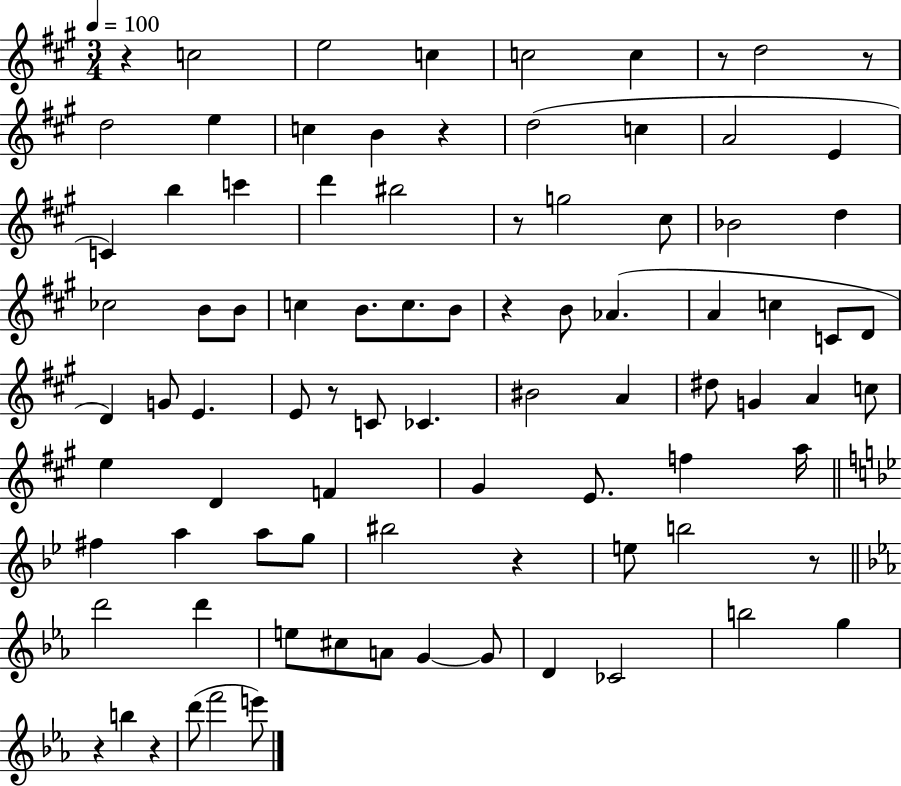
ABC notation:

X:1
T:
M:3/4
L:1/8
Q:1/4=100
K:A
z2 =c4 | e4 =c2 | =c4 =c2 | z d4 z |
d4 e2 | =c2 B2 z2 | (d4 =c2 | A4 E2 |
=C2) b2 =c'2 | d'2 ^b4 | z =g4 c | _B4 d2 |
_c4 B B | =c2 B3/2 =c3/2 B | z2 B (_A3 | A2 =c2 =C D |
D2) =G E3 | E z =C _C3 | ^B4 A2 | ^d =G2 A2 =c |
e2 D2 =F2 | G2 E3/2 =f2 a/2 ||
K:Gm
^f2 a2 a g | ^b4 z2 | =e =b4 z ||
K:Cm
d'4 d'2 | =e ^c =A G2- G | D2 _C4 | =b4 g2 |
z2 =b2 z2 | (d' f'4 =e') |]